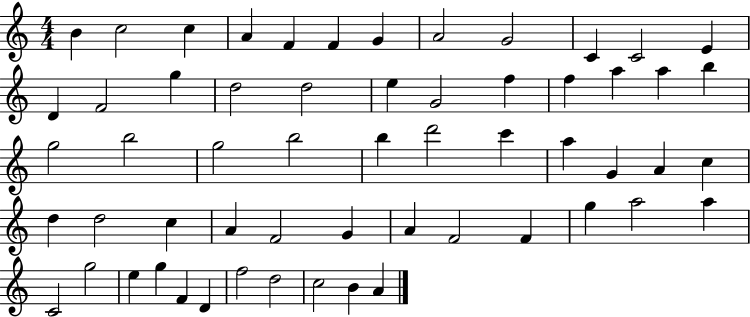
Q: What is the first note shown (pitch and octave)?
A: B4